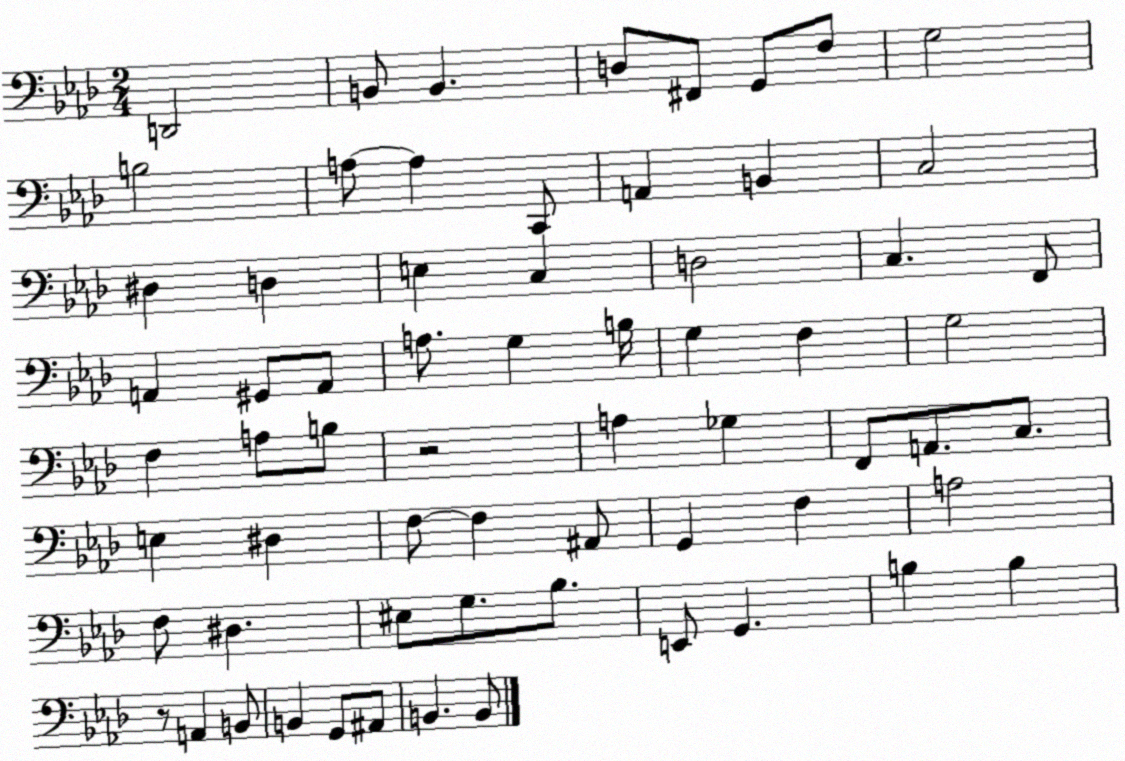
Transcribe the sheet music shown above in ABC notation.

X:1
T:
M:2/4
L:1/8
K:Ab clef=bass
=D,,4 | =B,, =B,,3 | =D, ^F,, G,, =F, | G,4 |
=B,4 | =A,- =A,2 C,, | =A,,2 =B,,2 | C,4 |
^D,2 =D,2 | =E,2 C,2 | =D,4 | C,3 F,, |
=A,,2 ^G,, =A,, | =A,3/2 G,2 =B,/2 | G,2 F,2 | G,4 |
F,2 =A, =B, | z4 | =A,2 _G,2 | F,, =A,,3/2 C,3/2 |
=E,2 ^D,2 | F,- F,2 ^A,, | G,,2 F,2 | =A,4 |
F, ^D,3 | ^E, G,3/2 B,3/2 | =E,, G,,3 | =B,2 =B,2 |
z =A,,2 =B,, | =B,,2 G,, ^A,, | =B,,3 =B,, |]